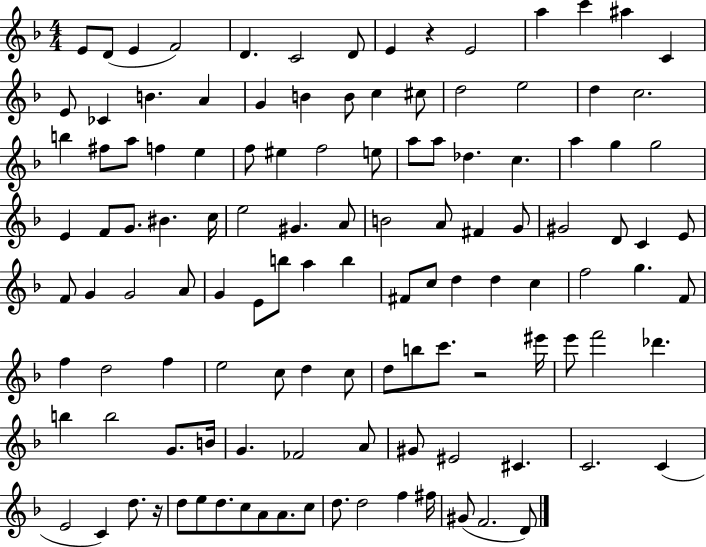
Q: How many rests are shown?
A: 3